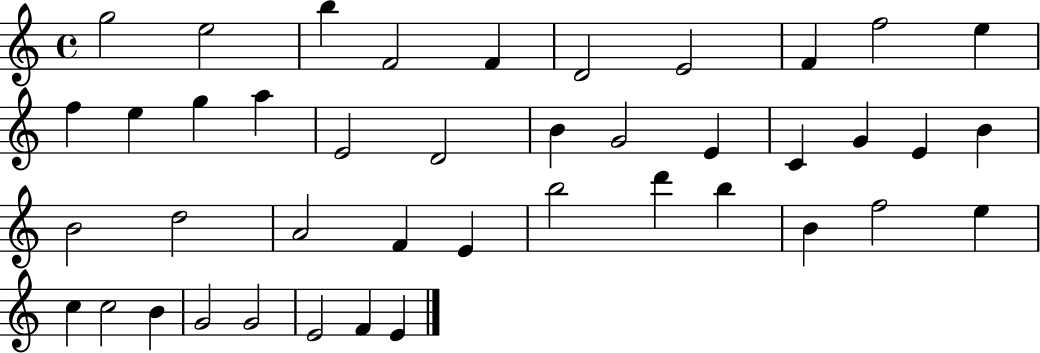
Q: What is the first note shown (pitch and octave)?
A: G5